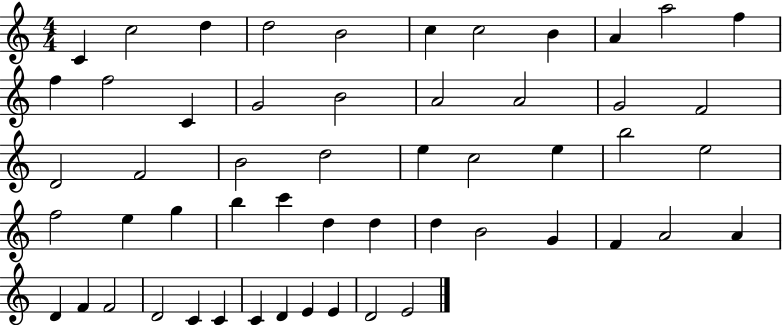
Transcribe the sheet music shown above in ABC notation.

X:1
T:
M:4/4
L:1/8
K:C
C2 c4 d2 | d4 B4 | c2 c4 B2 | A2 a4 f2 |
f2 f4 C2 | G4 B4 | A4 A4 | G4 F4 |
D4 F4 | B4 d4 | e2 c4 e2 | b4 e4 |
f4 e2 g2 | b2 c'2 d2 d2 | d2 B4 G2 | F2 A4 A2 |
D2 F2 F4 | D4 C2 C2 | C2 D2 E2 E2 | D4 E4 |]